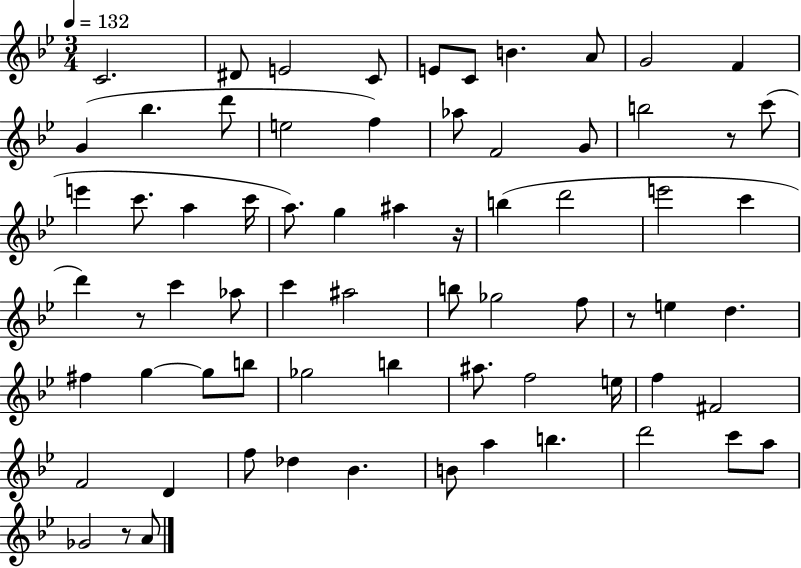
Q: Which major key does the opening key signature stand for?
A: Bb major